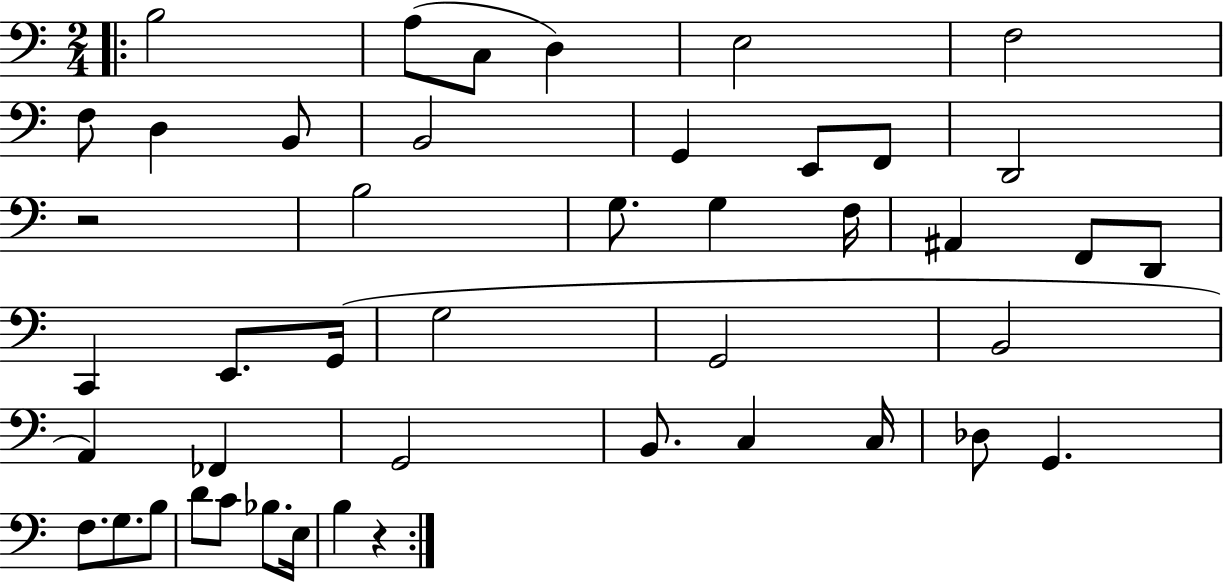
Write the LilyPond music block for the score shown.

{
  \clef bass
  \numericTimeSignature
  \time 2/4
  \key c \major
  \repeat volta 2 { \bar ".|:" b2 | a8( c8 d4) | e2 | f2 | \break f8 d4 b,8 | b,2 | g,4 e,8 f,8 | d,2 | \break r2 | b2 | g8. g4 f16 | ais,4 f,8 d,8 | \break c,4 e,8. g,16( | g2 | g,2 | b,2 | \break a,4) fes,4 | g,2 | b,8. c4 c16 | des8 g,4. | \break f8. g8. b8 | d'8 c'8 bes8. e16 | b4 r4 | }
}